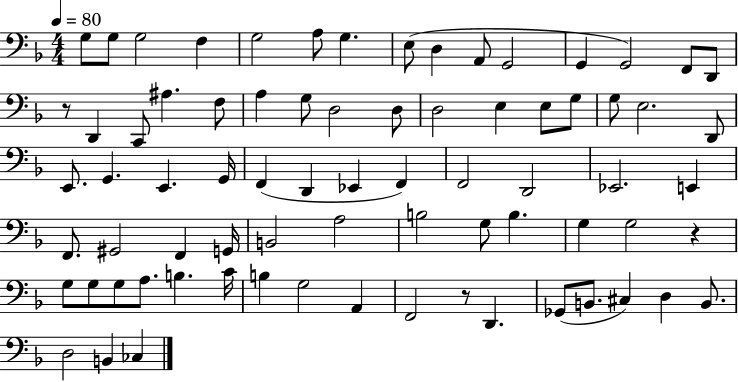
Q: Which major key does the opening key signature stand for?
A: F major